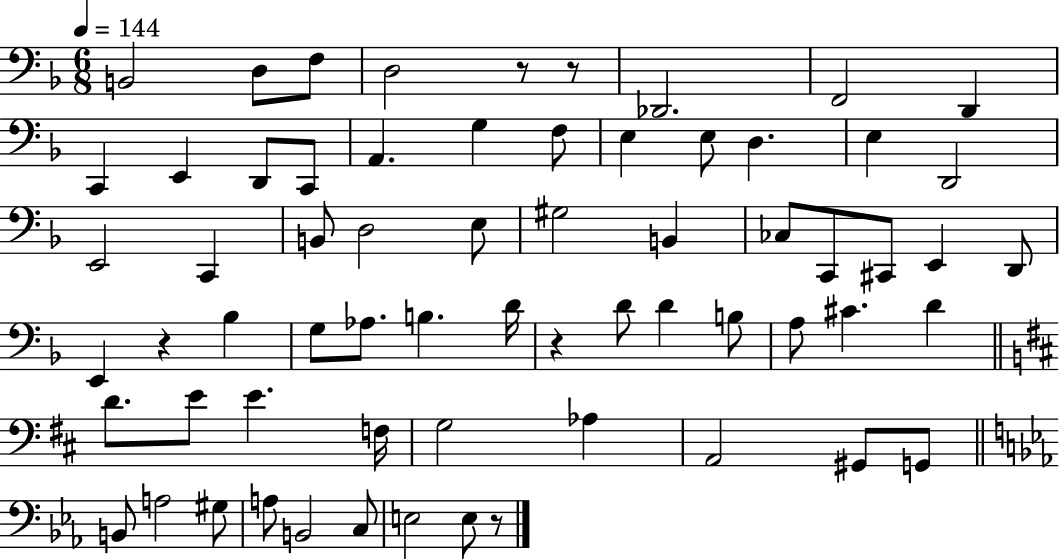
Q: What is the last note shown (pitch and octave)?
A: E3